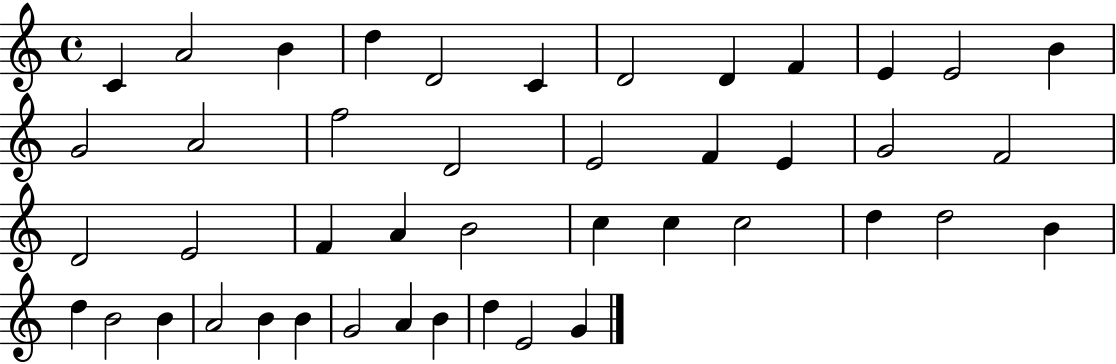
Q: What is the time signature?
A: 4/4